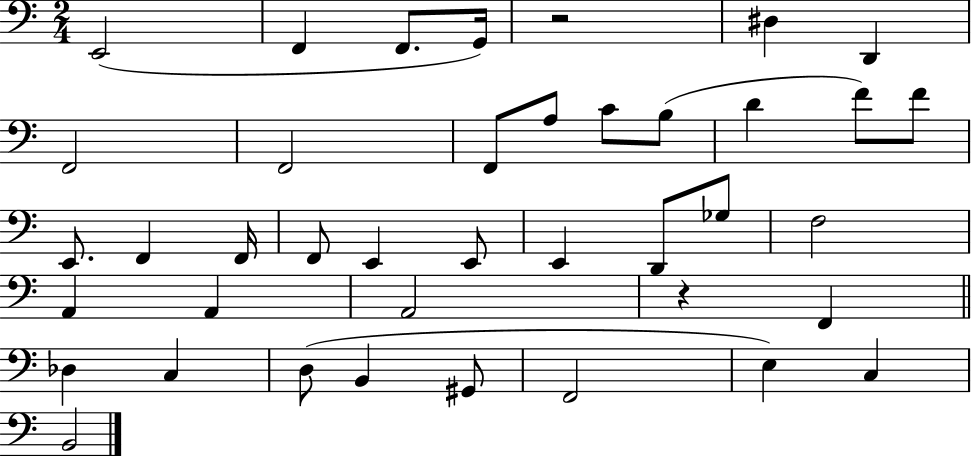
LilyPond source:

{
  \clef bass
  \numericTimeSignature
  \time 2/4
  \key c \major
  e,2( | f,4 f,8. g,16) | r2 | dis4 d,4 | \break f,2 | f,2 | f,8 a8 c'8 b8( | d'4 f'8) f'8 | \break e,8. f,4 f,16 | f,8 e,4 e,8 | e,4 d,8 ges8 | f2 | \break a,4 a,4 | a,2 | r4 f,4 | \bar "||" \break \key c \major des4 c4 | d8( b,4 gis,8 | f,2 | e4) c4 | \break b,2 | \bar "|."
}